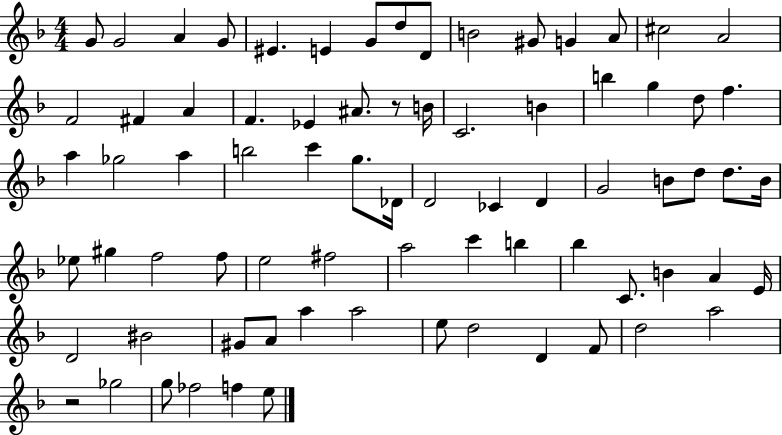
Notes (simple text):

G4/e G4/h A4/q G4/e E#4/q. E4/q G4/e D5/e D4/e B4/h G#4/e G4/q A4/e C#5/h A4/h F4/h F#4/q A4/q F4/q. Eb4/q A#4/e. R/e B4/s C4/h. B4/q B5/q G5/q D5/e F5/q. A5/q Gb5/h A5/q B5/h C6/q G5/e. Db4/s D4/h Cb4/q D4/q G4/h B4/e D5/e D5/e. B4/s Eb5/e G#5/q F5/h F5/e E5/h F#5/h A5/h C6/q B5/q Bb5/q C4/e. B4/q A4/q E4/s D4/h B#4/h G#4/e A4/e A5/q A5/h E5/e D5/h D4/q F4/e D5/h A5/h R/h Gb5/h G5/e Fb5/h F5/q E5/e